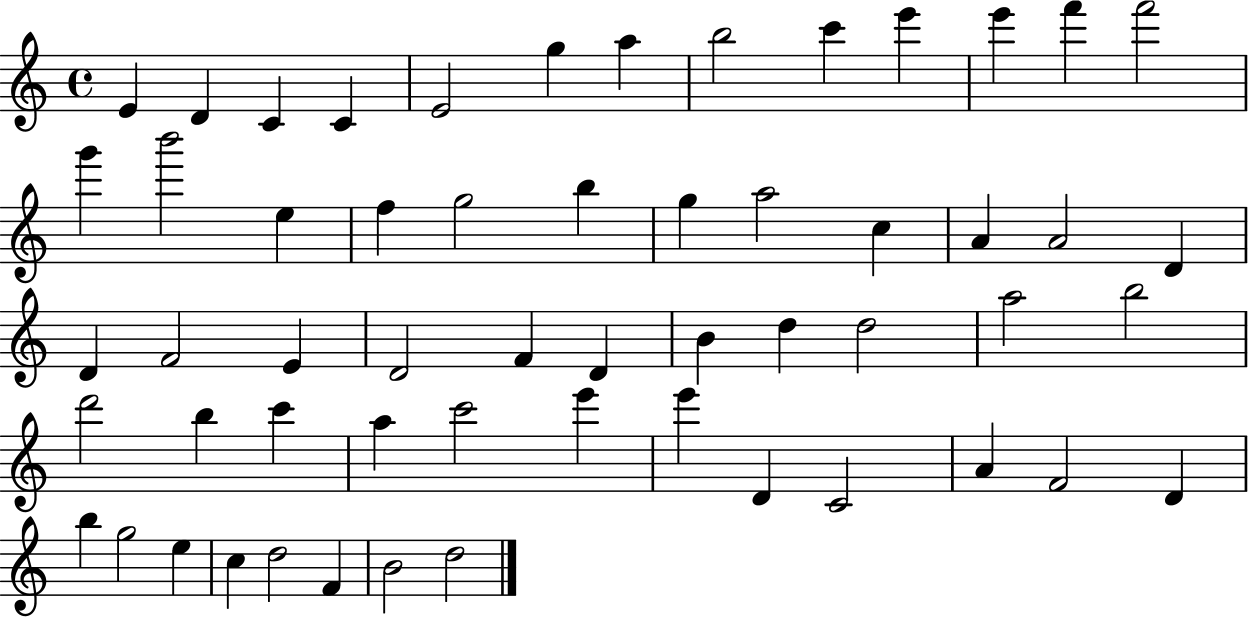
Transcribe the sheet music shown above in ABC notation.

X:1
T:
M:C
L:1/8
K:C
E2 D2 C2 C2 | E4 g2 a2 | b4 c'2 e'2 | e'2 f'2 f'4 |
g'2 b'4 e2 | f2 g4 b2 | g2 a4 c2 | A2 A4 D2 |
D2 F4 E2 | D4 F2 D2 | B2 d2 d4 | a4 b4 |
d'4 b2 c'2 | a2 c'4 e'2 | e'2 D2 C4 | A2 F4 D2 |
b2 g4 e2 | c2 d4 F2 | B4 d4 |]